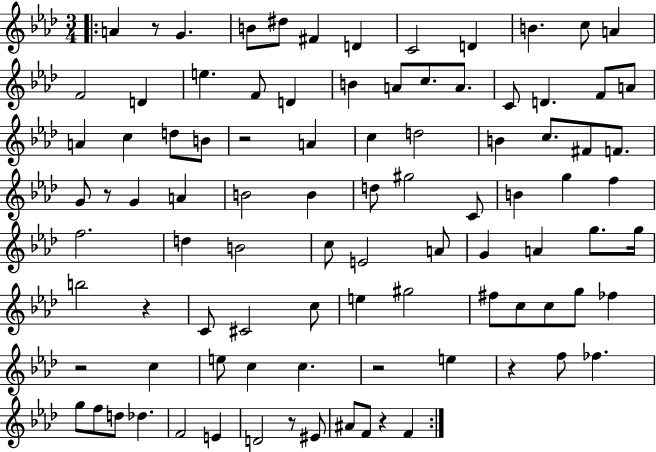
X:1
T:
M:3/4
L:1/8
K:Ab
|: =A2 z G3 | =B ^d ^F2 =D2 | C4 =D2 | =B3 c =A2 |
F4 =D2 | =e3 F =D2 | =B2 =A c3/2 =A3/2 | C =D3 F =A |
=A2 c2 =d =B | z4 =A2 | c2 =d4 | =B2 c3/2 ^F =F3/2 |
G z G2 =A2 | =B4 =B2 | =d ^g4 C | =B2 g2 f2 |
f6 | =d2 =B4 | c =E4 =A | G2 =A2 g3/2 g/2 |
=b4 z2 | C ^C4 =c | =e2 ^g4 | ^f c c g _f2 |
z4 c2 | =e c2 c3 | z4 =e2 | z2 f _f3 |
g f =d _d3 | F4 =E2 | =D4 z ^E | ^A F z2 F2 :|